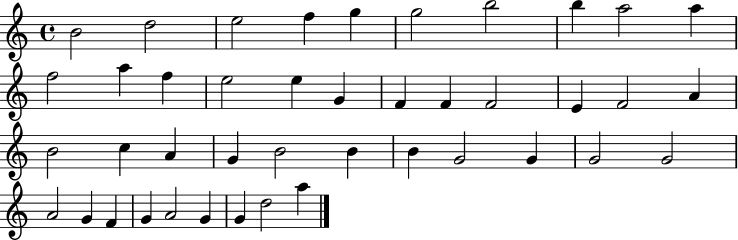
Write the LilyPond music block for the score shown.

{
  \clef treble
  \time 4/4
  \defaultTimeSignature
  \key c \major
  b'2 d''2 | e''2 f''4 g''4 | g''2 b''2 | b''4 a''2 a''4 | \break f''2 a''4 f''4 | e''2 e''4 g'4 | f'4 f'4 f'2 | e'4 f'2 a'4 | \break b'2 c''4 a'4 | g'4 b'2 b'4 | b'4 g'2 g'4 | g'2 g'2 | \break a'2 g'4 f'4 | g'4 a'2 g'4 | g'4 d''2 a''4 | \bar "|."
}